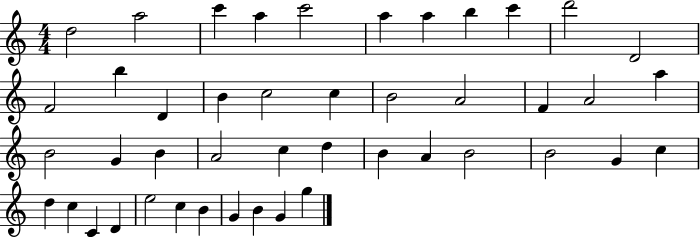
X:1
T:
M:4/4
L:1/8
K:C
d4 a4 | c'2 a2 c'4 | a2 a2 b2 c'2 | d'4 D4 |
F4 b2 D2 | B2 c4 c2 | B4 A4 | F2 A4 a2 |
B4 G2 B2 | A4 c2 d2 | B2 A2 B4 | B4 G2 c2 |
d2 c2 C2 D2 | e4 c2 B2 | G2 B2 G2 g2 |]